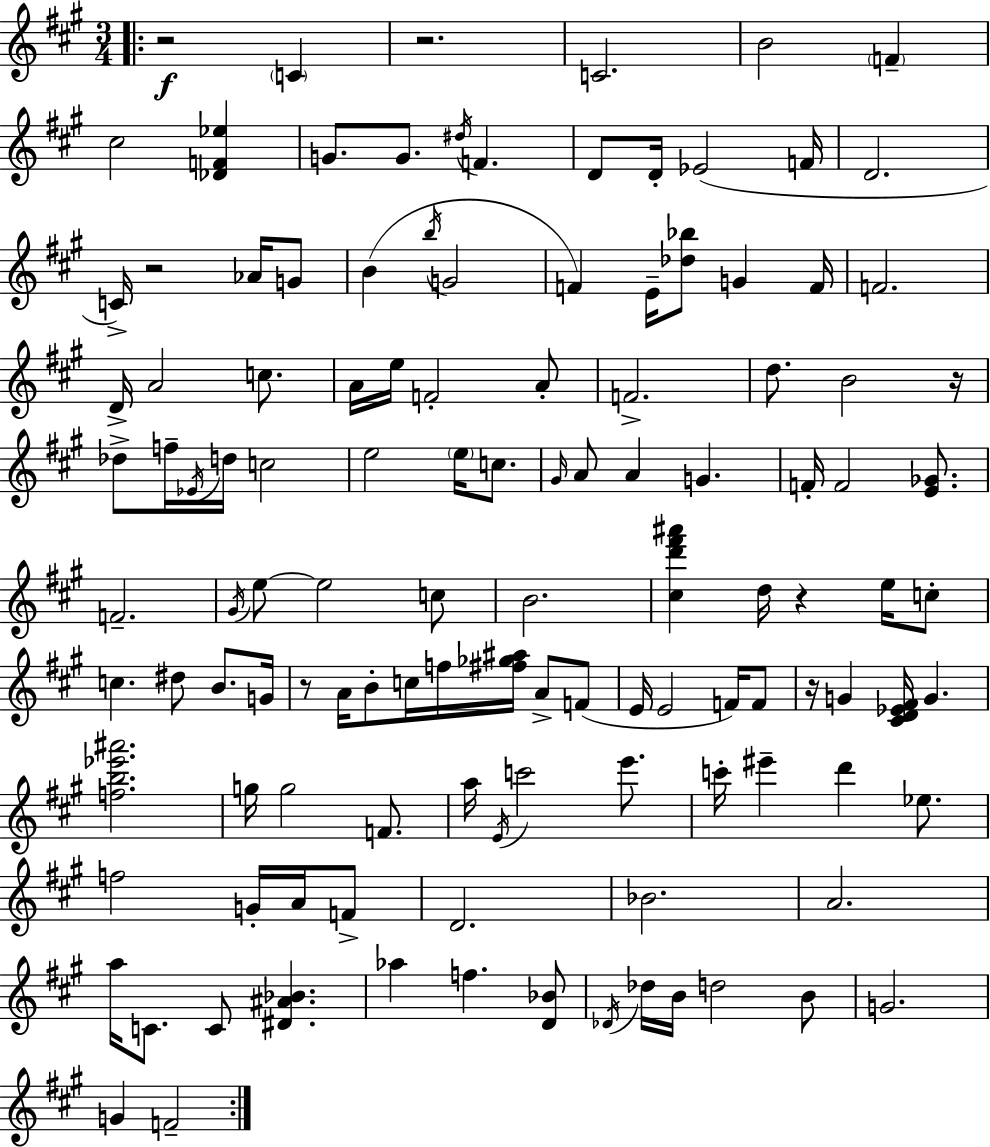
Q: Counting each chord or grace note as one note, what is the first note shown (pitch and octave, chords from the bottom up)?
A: C4